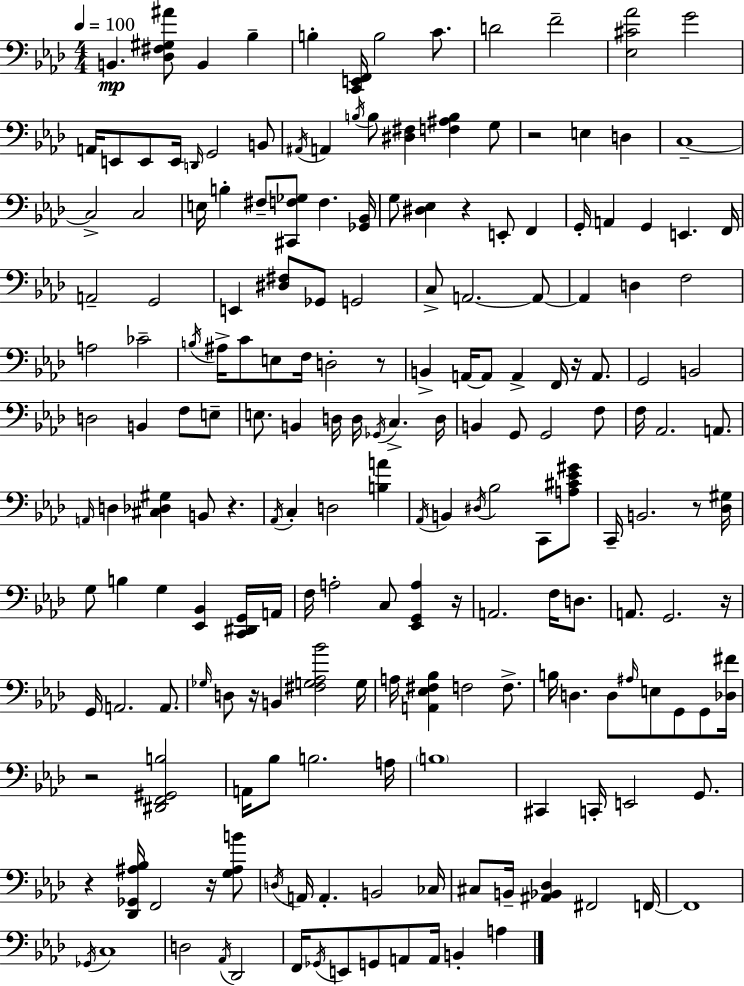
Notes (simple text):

B2/q. [Db3,F#3,G#3,A#4]/e B2/q Bb3/q B3/q [C2,E2,F2]/s B3/h C4/e. D4/h F4/h [Eb3,C#4,Ab4]/h G4/h A2/s E2/e E2/e E2/s {D2/s} G2/h B2/e {A#2/s} A2/q {B3/s} B3/e [D#3,F#3]/q [F3,A#3,B3]/q G3/e R/h E3/q D3/q C3/w C3/h C3/h E3/s B3/q F#3/e [C#2,F3,Gb3]/e F3/q. [Gb2,Bb2]/s G3/e [D#3,Eb3]/q R/q E2/e F2/q G2/s A2/q G2/q E2/q. F2/s A2/h G2/h E2/q [D#3,F#3]/e Gb2/e G2/h C3/e A2/h. A2/e A2/q D3/q F3/h A3/h Cb4/h {B3/s} A#3/s C4/e E3/e F3/s D3/h R/e B2/q A2/s A2/e A2/q F2/s R/s A2/e. G2/h B2/h D3/h B2/q F3/e E3/e E3/e. B2/q D3/s D3/s {Gb2/s} C3/q. D3/s B2/q G2/e G2/h F3/e F3/s Ab2/h. A2/e. {A2/s} D3/q [C#3,Db3,G#3]/q B2/e R/q. {Ab2/s} C3/q D3/h [B3,A4]/q {Ab2/s} B2/q {D#3/s} Bb3/h C2/e [A3,C#4,Eb4,G#4]/e C2/s B2/h. R/e [Db3,G#3]/s G3/e B3/q G3/q [Eb2,Bb2]/q [C2,D#2,G2]/s A2/s F3/s A3/h C3/e [Eb2,G2,A3]/q R/s A2/h. F3/s D3/e. A2/e. G2/h. R/s G2/s A2/h. A2/e. {Gb3/s} D3/e R/s B2/q [F#3,G3,Ab3,Bb4]/h G3/s A3/s [A2,Eb3,F#3,Bb3]/q F3/h F3/e. B3/s D3/q. D3/e {A#3/s} E3/e G2/e G2/e [Db3,F#4]/s R/h [D#2,F2,G#2,B3]/h A2/s Bb3/e B3/h. A3/s B3/w C#2/q C2/s E2/h G2/e. R/q [Db2,Gb2,A#3,Bb3]/s F2/h R/s [G3,A#3,B4]/e {D3/s} A2/s A2/q. B2/h Cb3/s C#3/e B2/s [A#2,Bb2,Db3]/q F#2/h F2/s F2/w {Gb2/s} C3/w D3/h {Ab2/s} Db2/h F2/s {Gb2/s} E2/e G2/e A2/e A2/s B2/q A3/q